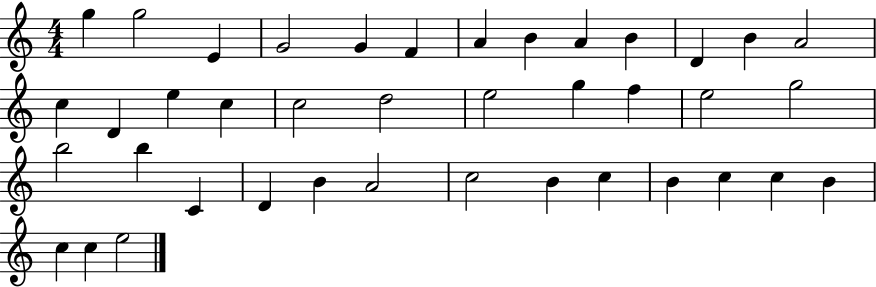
{
  \clef treble
  \numericTimeSignature
  \time 4/4
  \key c \major
  g''4 g''2 e'4 | g'2 g'4 f'4 | a'4 b'4 a'4 b'4 | d'4 b'4 a'2 | \break c''4 d'4 e''4 c''4 | c''2 d''2 | e''2 g''4 f''4 | e''2 g''2 | \break b''2 b''4 c'4 | d'4 b'4 a'2 | c''2 b'4 c''4 | b'4 c''4 c''4 b'4 | \break c''4 c''4 e''2 | \bar "|."
}